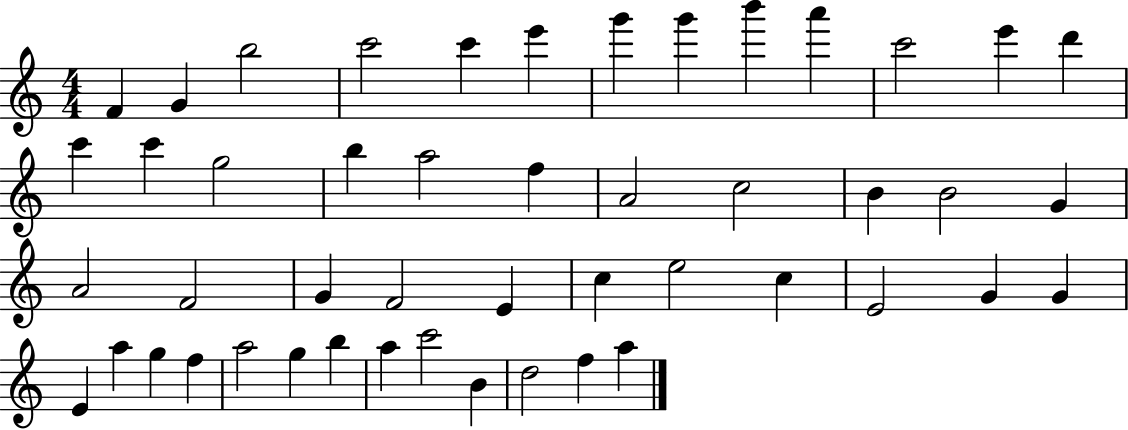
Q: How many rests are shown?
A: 0